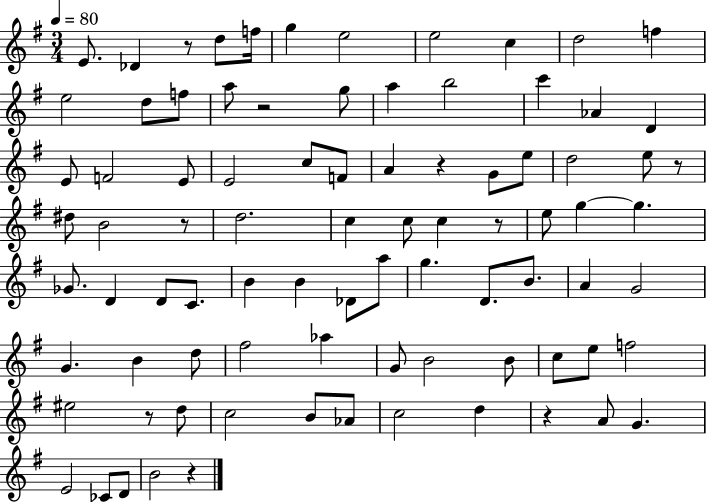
{
  \clef treble
  \numericTimeSignature
  \time 3/4
  \key g \major
  \tempo 4 = 80
  e'8. des'4 r8 d''8 f''16 | g''4 e''2 | e''2 c''4 | d''2 f''4 | \break e''2 d''8 f''8 | a''8 r2 g''8 | a''4 b''2 | c'''4 aes'4 d'4 | \break e'8 f'2 e'8 | e'2 c''8 f'8 | a'4 r4 g'8 e''8 | d''2 e''8 r8 | \break dis''8 b'2 r8 | d''2. | c''4 c''8 c''4 r8 | e''8 g''4~ g''4. | \break ges'8. d'4 d'8 c'8. | b'4 b'4 des'8 a''8 | g''4. d'8. b'8. | a'4 g'2 | \break g'4. b'4 d''8 | fis''2 aes''4 | g'8 b'2 b'8 | c''8 e''8 f''2 | \break eis''2 r8 d''8 | c''2 b'8 aes'8 | c''2 d''4 | r4 a'8 g'4. | \break e'2 ces'8 d'8 | b'2 r4 | \bar "|."
}